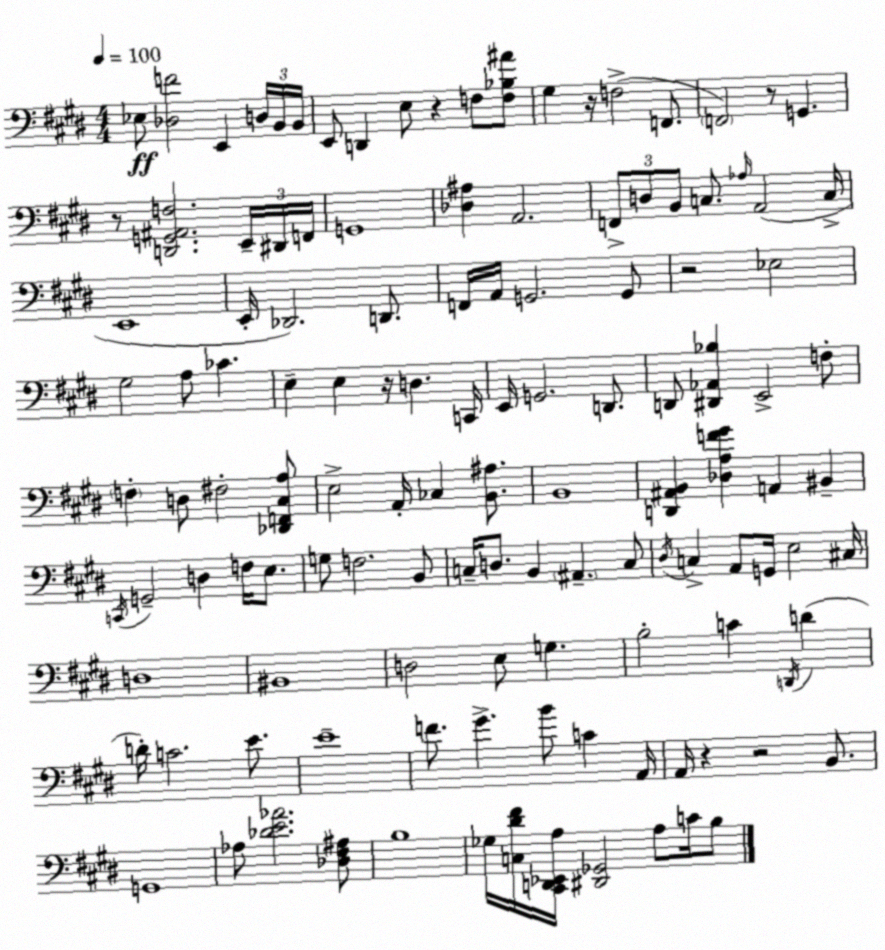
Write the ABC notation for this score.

X:1
T:
M:4/4
L:1/8
Q:1/4=100
K:E clef=bass
!ff!_E, [_D,=F]4 =E,,2 (3=D,/2 B,,/2 B,,/2 | E,, =D,,2 E, z2 =F, [=F,_B,^A] | G,2 z/2 (!accent!=F,4 =F,,3/2 | =F,,4) z =G,,3 |
z [=D,,=G,,^A,,=F,]6 (3!tenuto!E,,/2 ^D,,/2 =F,,/2 | =G,,8 | [_D,^A,]2 =A,,6 | (3!accent!=F,, =D, B,, =C,3/2 {_A,/2} (=A,,4 !accent!=C,/2 |
E,,8 | .E,,/2 _D,,6) =D,,3/2 | =F,,/2 A,,/2 =G,,6 =G,, | z4 _E,4 |
G,4 A, _C3 | !tenuto!E,2 E,2 z/2 =D,3 =C,,/2 | E,,/2 =G,,6 =D,,3/2 | =D,, [^D,,_A,,_B,]2 !accent!E,,4 .=F, |
.=F,2 =D, .^F,4 [_D,,=F,,C,A,] | !accent!E,4 .A,,/2 _C,2 [B,,^A,]3/2 | B,,8 | [=D,,^A,,B,,]2 [_D,=A,=FG]2 =A,,2 !tenuto!^B,,2 |
{/=C,,/2} !tenuto!=G,,4 =D,2 =F,/2 E,3/2 | =G, =F,6 B,, | !tenuto!=C,/2 =D,3/2 B,,2 !tenuto!^A,,3 =C, | {/D,/2} !accent!=C,2 A,, =G,,/2 E,4 ^C,/2 |
=D,8 | ^B,,8 | =D,4 E, =G,3 | .B,4 =C2 {/=D,,/2} (=D2 |
.=D/2) =C6 E3/2 | !tenuto!E8 | =F3/2 !accent!G3 B =C2 A,,/2 | A,,/2 z2 z4 B,,3/2 |
=G,,8 | _A, [_DE_A]6 [_D,F,^A,] | B,8 | _G,/2 [=C,DF]/2 [^C,,=D,,_E,,A,]/2 [^D,,_G,,]4 A, =C/2 B, |]